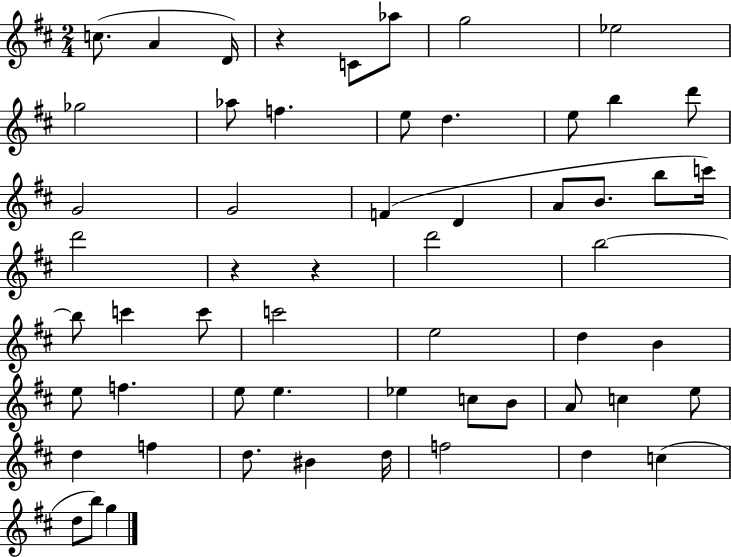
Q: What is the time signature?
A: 2/4